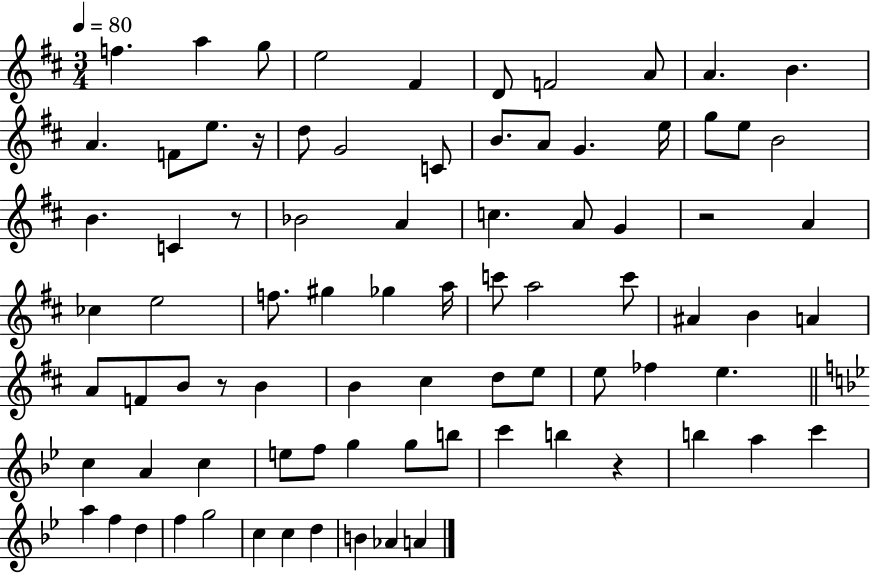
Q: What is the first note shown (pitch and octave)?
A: F5